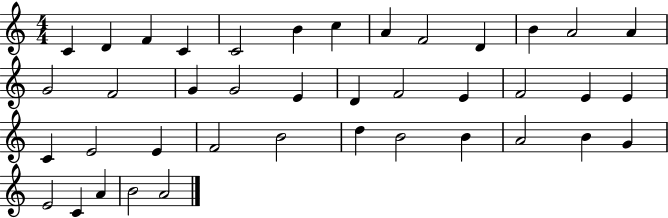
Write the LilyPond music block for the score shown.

{
  \clef treble
  \numericTimeSignature
  \time 4/4
  \key c \major
  c'4 d'4 f'4 c'4 | c'2 b'4 c''4 | a'4 f'2 d'4 | b'4 a'2 a'4 | \break g'2 f'2 | g'4 g'2 e'4 | d'4 f'2 e'4 | f'2 e'4 e'4 | \break c'4 e'2 e'4 | f'2 b'2 | d''4 b'2 b'4 | a'2 b'4 g'4 | \break e'2 c'4 a'4 | b'2 a'2 | \bar "|."
}